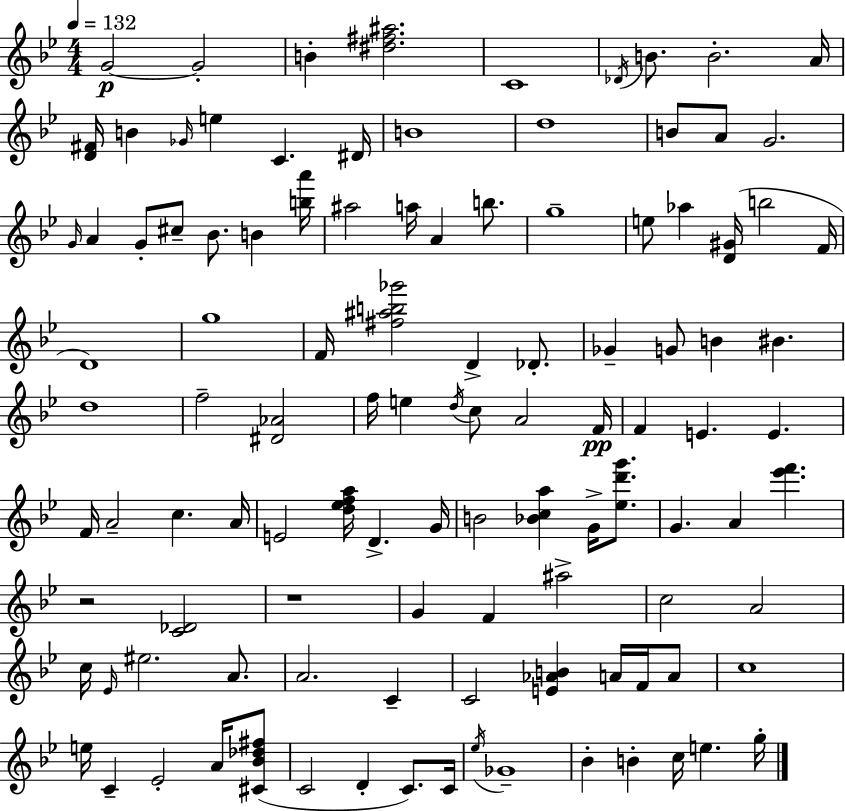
{
  \clef treble
  \numericTimeSignature
  \time 4/4
  \key g \minor
  \tempo 4 = 132
  g'2~\p g'2-. | b'4-. <dis'' fis'' ais''>2. | c'1 | \acciaccatura { des'16 } b'8. b'2.-. a'16 | \break <d' fis'>16 b'4 \grace { ges'16 } e''4 c'4. dis'16 | b'1 | d''1 | b'8 a'8 g'2. | \break \grace { g'16 } a'4 g'8-. cis''8-- bes'8. b'4 <b'' a'''>16 | ais''2 a''16 a'4 b''8. | g''1-- | e''8 aes''4 <d' gis'>16( b''2 f'16 | \break d'1) | g''1 | f'16 <fis'' ais'' b'' ges'''>2 d'4-> des'8.-. | ges'4-- g'8 b'4 bis'4. | \break d''1 | f''2-- <dis' aes'>2 | f''16 e''4 \acciaccatura { d''16 } c''8 a'2 f'16\pp | f'4 e'4. e'4. | \break f'16 a'2-- c''4. a'16 | e'2 <d'' ees'' f'' a''>16 d'4.-> g'16 | b'2 <bes' c'' a''>4 g'16-> <ees'' d''' g'''>8. | g'4. a'4 <ees''' f'''>4. | \break r2 <c' des'>2 | r1 | g'4 f'4 ais''2-> | c''2 a'2 | \break c''16 \grace { ees'16 } eis''2. a'8. | a'2. c'4-- | c'2 <e' aes' b'>4 a'16 f'16 a'8 | c''1 | \break e''16 c'4-- ees'2-. a'16 <cis' bes' des'' fis''>8( | c'2 d'4-. c'8.) c'16 | \acciaccatura { ees''16 } ges'1-- | bes'4-. b'4-. c''16 e''4. g''16-. | \break \bar "|."
}